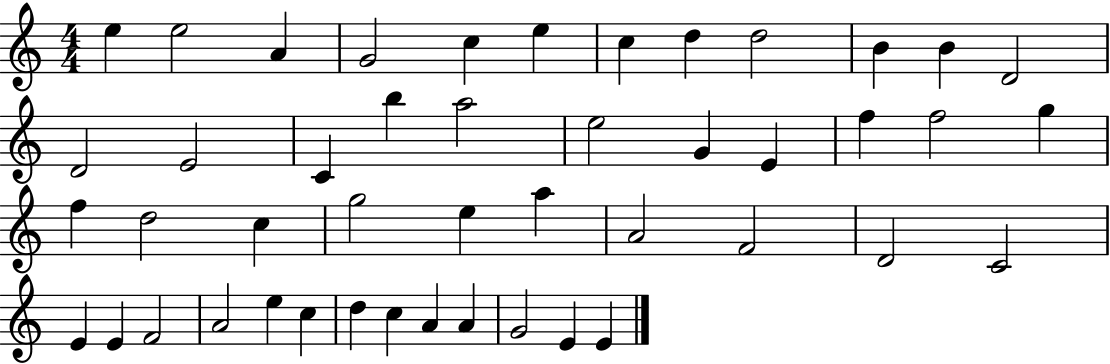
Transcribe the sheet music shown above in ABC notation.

X:1
T:
M:4/4
L:1/8
K:C
e2 e4 A2 | G4 c2 e2 | c2 d2 d4 | B2 B2 D4 |
D4 E4 | C2 b2 a4 | e4 G2 E2 | f2 f4 g2 |
f2 d4 c2 | g4 e2 a2 | A4 F4 | D4 C4 |
E2 E2 F4 | A4 e2 c2 | d2 c2 A2 A2 | G4 E2 E2 |]